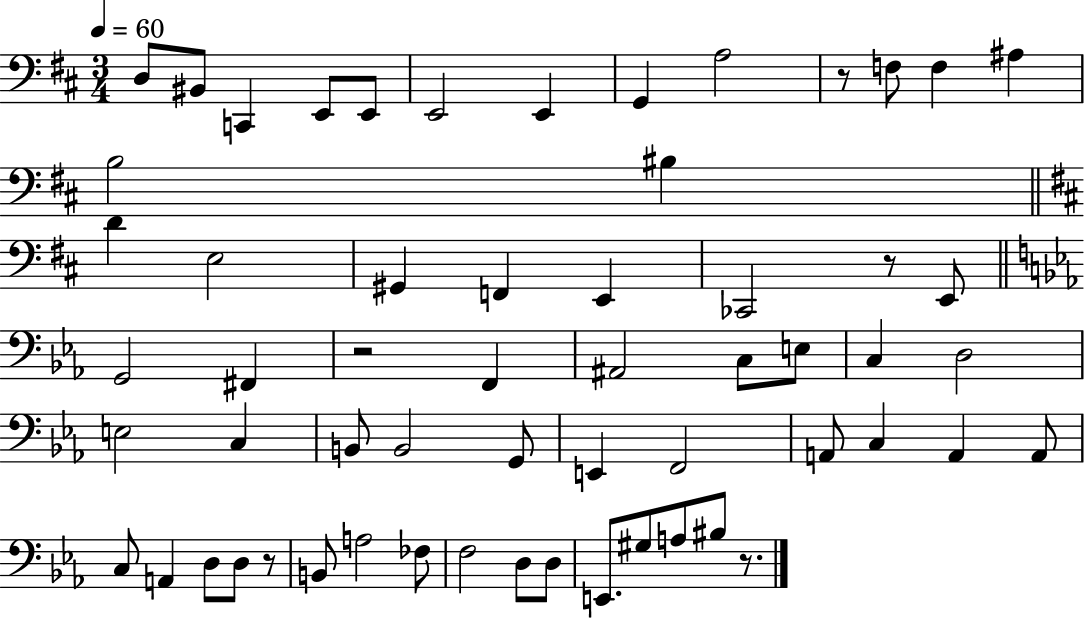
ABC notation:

X:1
T:
M:3/4
L:1/8
Q:1/4=60
K:D clef=bass
D, ^B,, =C,,2 E,, E,, | E,,4 E,,2 | G,,2 A,4 | z =F, =F,2 ^A,2 |
B,4 ^B,2 ||
K:Bm clef=bass
D2 E,4 | ^G,,2 =F,,2 E,,2 | _C,,4 z E,, ||
K:Eb clef=bass
G,,4 ^F,,2 | z4 F,,2 | ^A,,4 C, =E, | C,2 D,4 |
=E,4 C,2 | =B,, =B,,4 G,, | =E,,2 F,,4 | =A,, C,2 =A,,2 =A,, |
C, =A,,2 D, D, z | =B,, =A,4 _F, | F,4 D, D, | =E,,3/2 ^G, =A, ^B, z3/2 |]